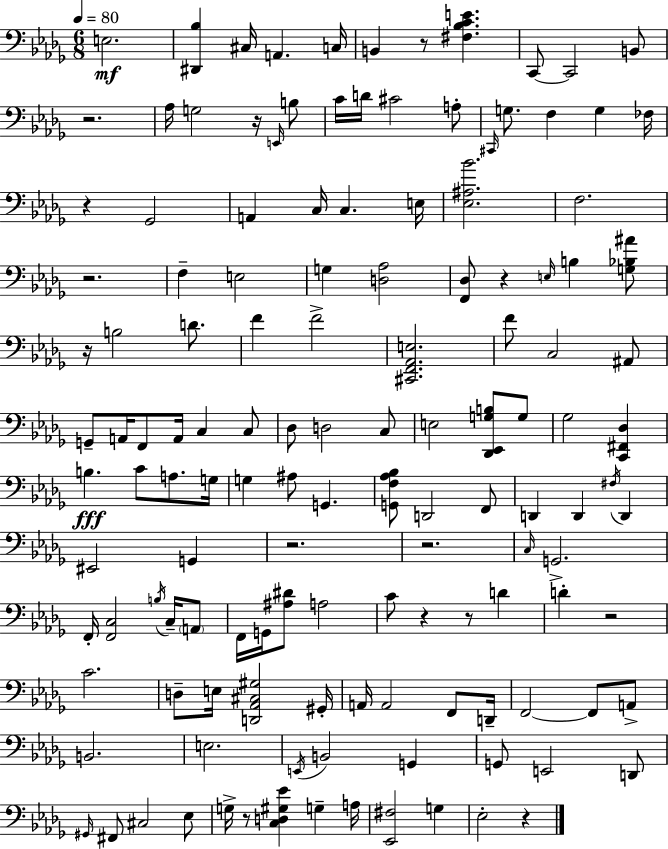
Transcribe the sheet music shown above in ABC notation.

X:1
T:
M:6/8
L:1/8
Q:1/4=80
K:Bbm clef=bass
!mf!=E,6 | [^D,,B,]2 ^C,/2 =A,,3 =C,/2 | =B,,2 z [^F,_B,C=E]3 | C,,- C,,4 =B,, |
z6 | A,/2 =G,4 z/2 {=E,,/2} =B, | C/2 =D/2 ^C4 .=A, | {^C,,/2} =G,3/2 F,2 =G,2 _F,/2 |
z2 G,,4 | =A,,2 C,/2 C,3 =E,/2 | [E,^A,B]6 | F,6 |
z6 | !tenuto!F,2 =E,4 | =G,2 [=D,A,]4 | [F,,D,] z2 {=E,/2} =B,2 [=G,_B,^A] |
z/2 =B,4 =D3/2 | F2 !accent!F4 | [^C,,F,,A,,=E,]6 | F C,4 ^A,, |
!tenuto!=G,, =A,,/2 F,, =A,,/2 C,2 C, | D, =D,4 C, | =E,4 [D,,_E,,=G,=B,] =G, | G,4 [C,,^F,,D,]2 |
!fff!=B,3 C =A,3/2 =G,/2 | =G,2 ^A, =G,,3 | [=G,,F,A,B,] =D,,4 F,, | =D,,2 =D,,2 {/^F,/2} =D,,2 |
^E,,4 =G,,2 | z6 | z6 | {C,/2} !accent!=G,,6 |
.F,,/2 [F,,C,]4 {/=B,/2} !tenuto!C,/2 =A,, | F,,/2 =G,,/2 [^A,^D] =A,4 | C z2 z =D2 | .=D2 z4 |
C6 | !tenuto!=D, =E,/2 [=D,,A,,^C,^G,]4 .^G,,/2 | =A,,/2 =A,,4 F,, !tenuto!=D,,/2 | F,,4- F,, !accent!=A,, |
=B,,6 | =E,6 | {/=E,,/2} =B,,4 =G,,2 | =G,, =E,,4 =D,, |
{^G,,/2} ^F,, ^C,4 E, | !accent!=G,/2 z [C,=D,^G,E]2 !tenuto!=G,2 =A,/2 | [E,,^F,]4 =G,2 | .E,4 z2 |]